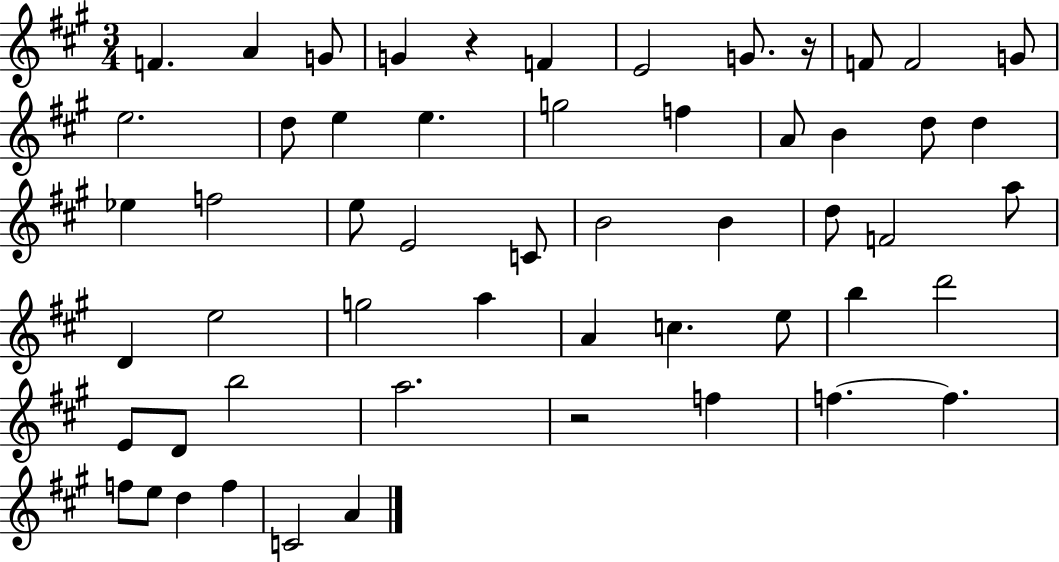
X:1
T:
M:3/4
L:1/8
K:A
=F3 A2 =G | =G2 z2 =F2 | E4 =G3/2 z/2 | =F =F4 =G |
e6 | d e2 e3 | =g4 =f2 | A B2 d d2 |
_e2 =f4 | e E4 =C | B4 B2 | d =F4 a |
D2 e4 | =g4 a2 | A2 =c3 e | b2 d'4 |
E D b4 | a6 | z4 =f2 | =f3- =f3 |
=f e d2 =f2 | =C4 A2 |]